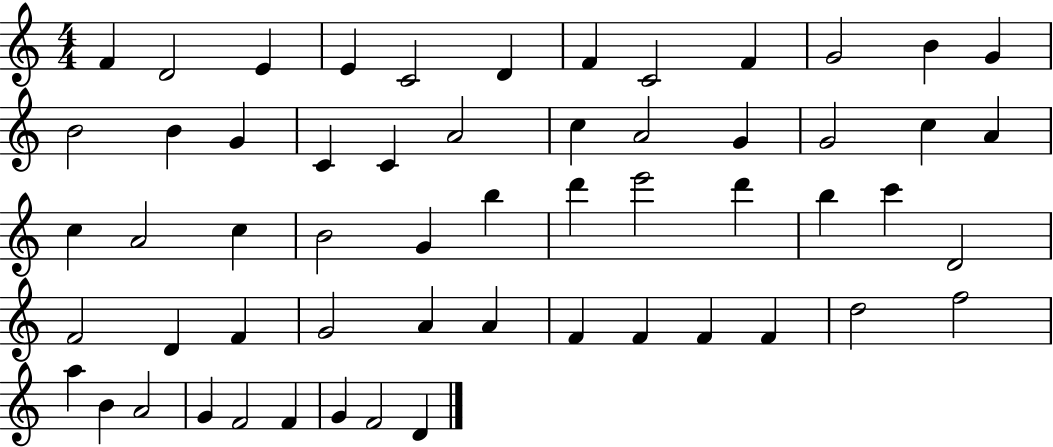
{
  \clef treble
  \numericTimeSignature
  \time 4/4
  \key c \major
  f'4 d'2 e'4 | e'4 c'2 d'4 | f'4 c'2 f'4 | g'2 b'4 g'4 | \break b'2 b'4 g'4 | c'4 c'4 a'2 | c''4 a'2 g'4 | g'2 c''4 a'4 | \break c''4 a'2 c''4 | b'2 g'4 b''4 | d'''4 e'''2 d'''4 | b''4 c'''4 d'2 | \break f'2 d'4 f'4 | g'2 a'4 a'4 | f'4 f'4 f'4 f'4 | d''2 f''2 | \break a''4 b'4 a'2 | g'4 f'2 f'4 | g'4 f'2 d'4 | \bar "|."
}